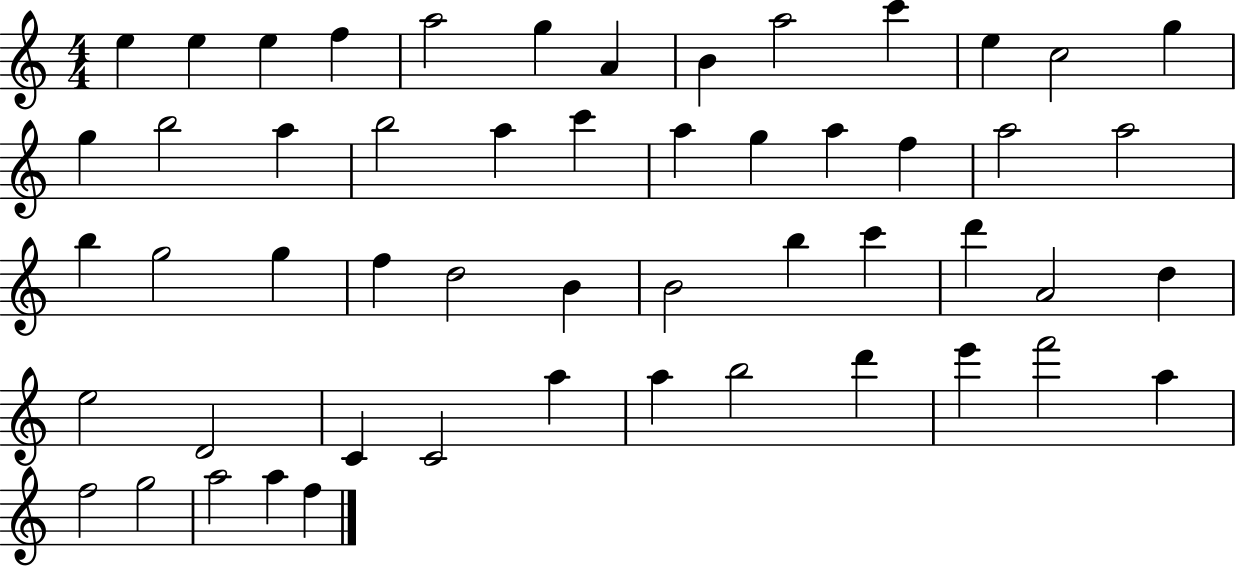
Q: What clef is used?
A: treble